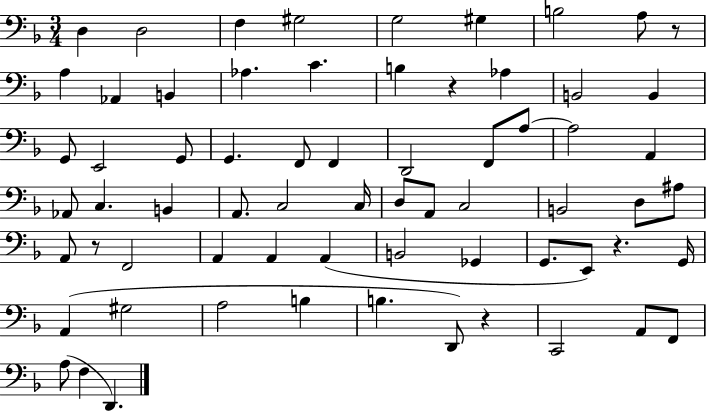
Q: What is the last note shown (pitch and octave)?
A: D2